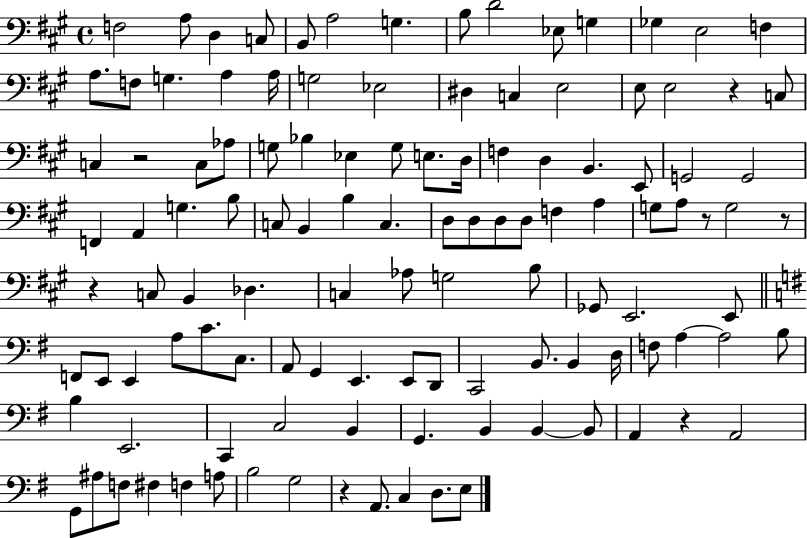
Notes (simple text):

F3/h A3/e D3/q C3/e B2/e A3/h G3/q. B3/e D4/h Eb3/e G3/q Gb3/q E3/h F3/q A3/e. F3/e G3/q. A3/q A3/s G3/h Eb3/h D#3/q C3/q E3/h E3/e E3/h R/q C3/e C3/q R/h C3/e Ab3/e G3/e Bb3/q Eb3/q G3/e E3/e. D3/s F3/q D3/q B2/q. E2/e G2/h G2/h F2/q A2/q G3/q. B3/e C3/e B2/q B3/q C3/q. D3/e D3/e D3/e D3/e F3/q A3/q G3/e A3/e R/e G3/h R/e R/q C3/e B2/q Db3/q. C3/q Ab3/e G3/h B3/e Gb2/e E2/h. E2/e F2/e E2/e E2/q A3/e C4/e. C3/e. A2/e G2/q E2/q. E2/e D2/e C2/h B2/e. B2/q D3/s F3/e A3/q A3/h B3/e B3/q E2/h. C2/q C3/h B2/q G2/q. B2/q B2/q B2/e A2/q R/q A2/h G2/e A#3/e F3/e F#3/q F3/q A3/e B3/h G3/h R/q A2/e. C3/q D3/e. E3/e